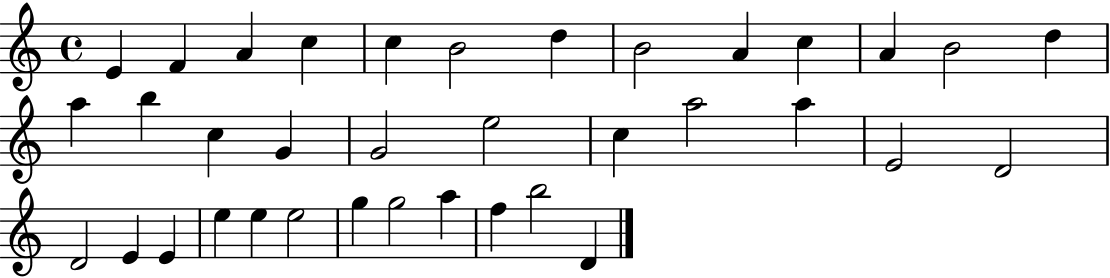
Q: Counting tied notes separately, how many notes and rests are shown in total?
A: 36